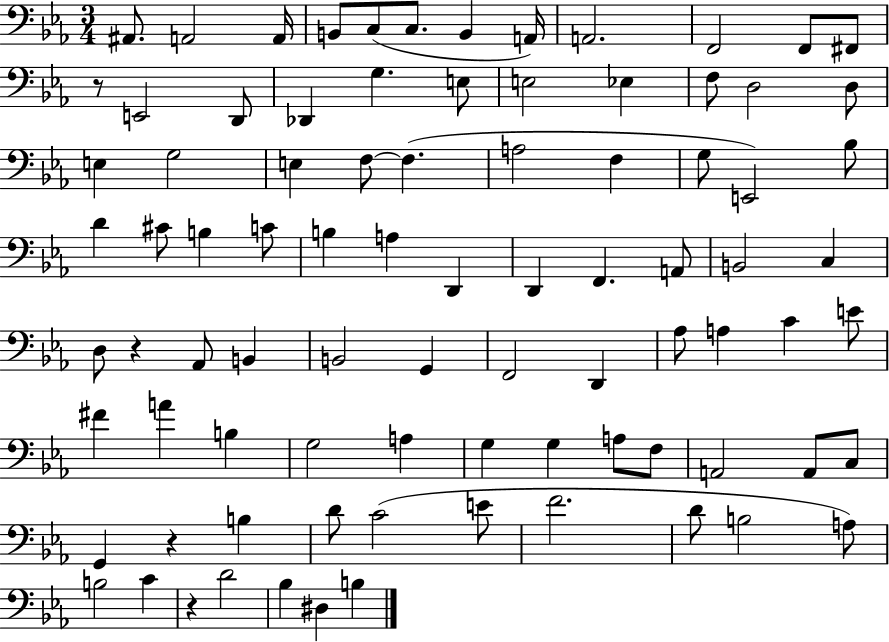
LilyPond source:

{
  \clef bass
  \numericTimeSignature
  \time 3/4
  \key ees \major
  ais,8. a,2 a,16 | b,8 c8( c8. b,4 a,16) | a,2. | f,2 f,8 fis,8 | \break r8 e,2 d,8 | des,4 g4. e8 | e2 ees4 | f8 d2 d8 | \break e4 g2 | e4 f8~ f4.( | a2 f4 | g8 e,2) bes8 | \break d'4 cis'8 b4 c'8 | b4 a4 d,4 | d,4 f,4. a,8 | b,2 c4 | \break d8 r4 aes,8 b,4 | b,2 g,4 | f,2 d,4 | aes8 a4 c'4 e'8 | \break fis'4 a'4 b4 | g2 a4 | g4 g4 a8 f8 | a,2 a,8 c8 | \break g,4 r4 b4 | d'8 c'2( e'8 | f'2. | d'8 b2 a8) | \break b2 c'4 | r4 d'2 | bes4 dis4 b4 | \bar "|."
}